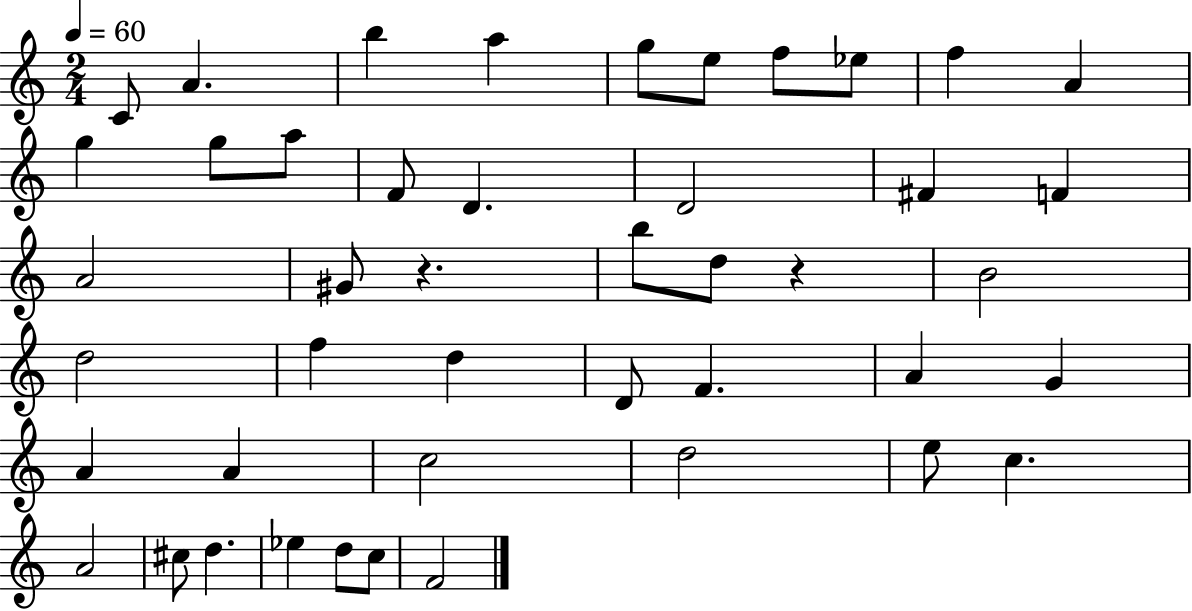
X:1
T:
M:2/4
L:1/8
Q:1/4=60
K:C
C A3 | b2 a2 | g e f _e | f2 A2 |
g2 g a | F D3 | D4 | ^F2 =F2 |
A4 | ^G z3 | b d z2 | B4 |
d4 | f2 d2 | D F3 | A2 G2 |
A2 A2 | c4 | d4 | e c3 |
A4 | ^c d3 | _e2 d c | F4 |]